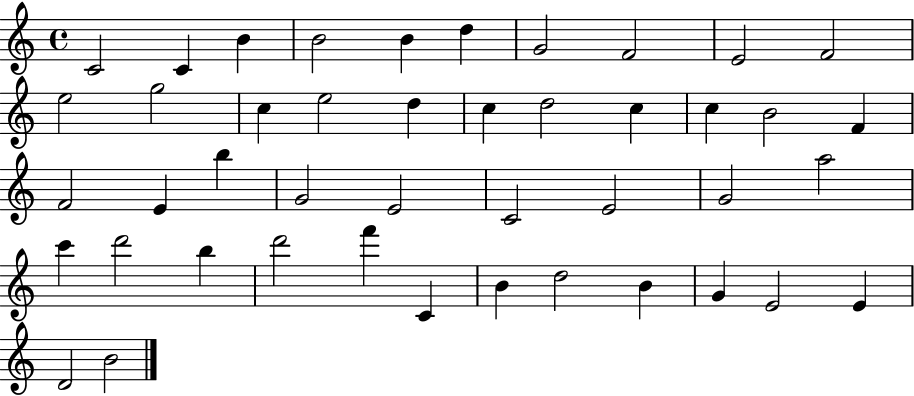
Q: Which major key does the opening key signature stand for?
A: C major